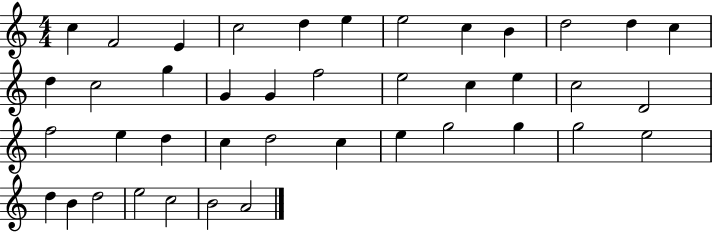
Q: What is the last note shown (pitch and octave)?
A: A4